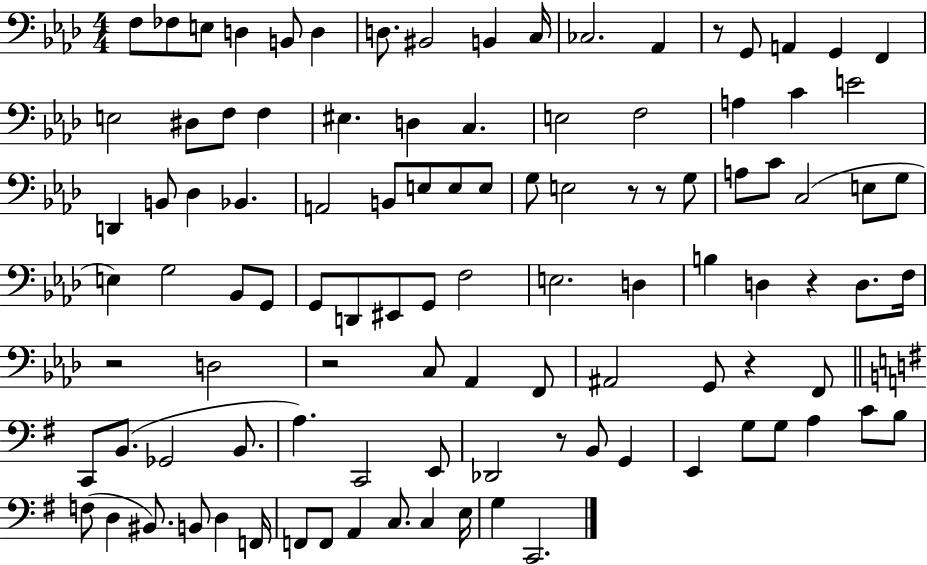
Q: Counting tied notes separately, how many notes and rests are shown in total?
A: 105